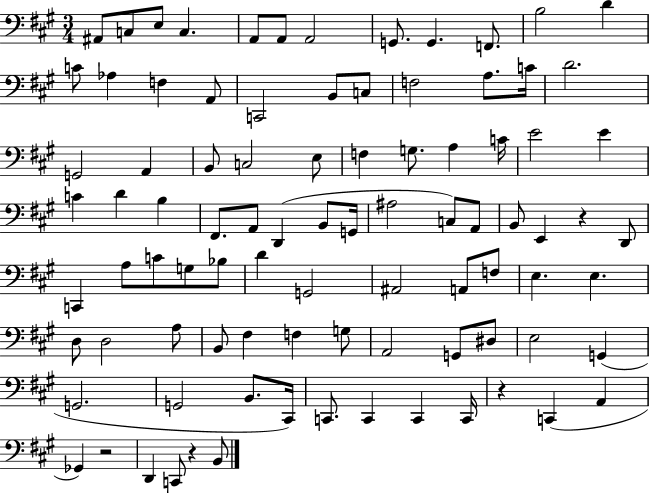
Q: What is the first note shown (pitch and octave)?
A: A#2